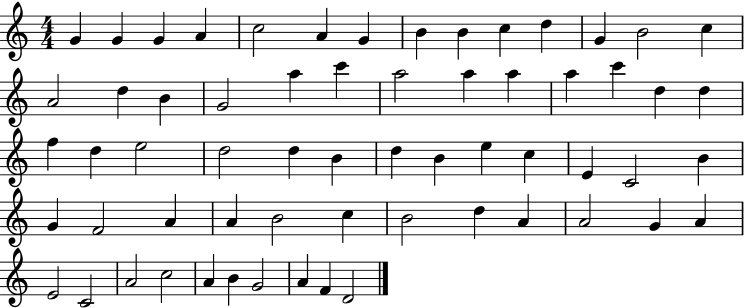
X:1
T:
M:4/4
L:1/8
K:C
G2 G2 G2 A2 | c4 A2 G2 | B2 B2 c2 d2 | G2 B4 c2 |
A4 d2 B2 | G4 a2 c'2 | a4 a2 a2 | a2 c'2 d2 d2 |
f2 d2 e4 | d4 d2 B2 | d2 B2 e2 c2 | E2 C4 B2 |
G2 F4 A2 | A2 B4 c2 | B4 d2 A2 | A4 G2 A2 |
E4 C4 | A4 c4 | A2 B2 G4 | A2 F2 D4 |]